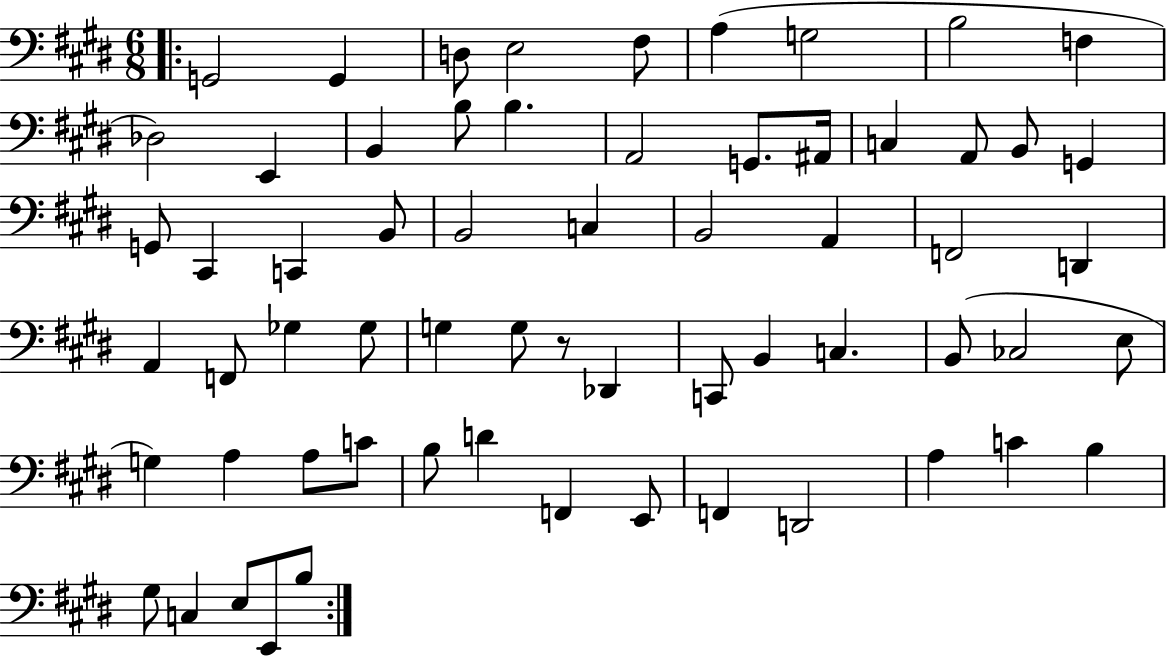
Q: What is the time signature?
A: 6/8